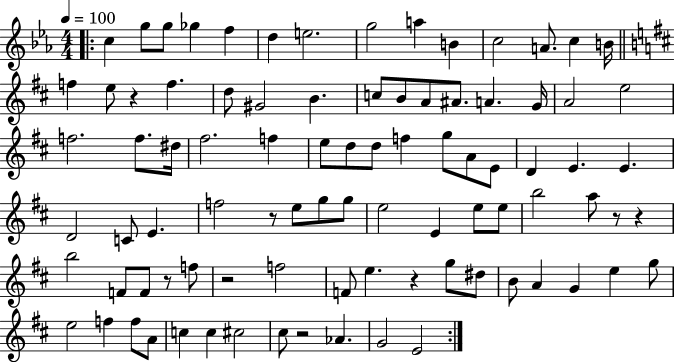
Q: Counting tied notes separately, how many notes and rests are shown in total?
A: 89